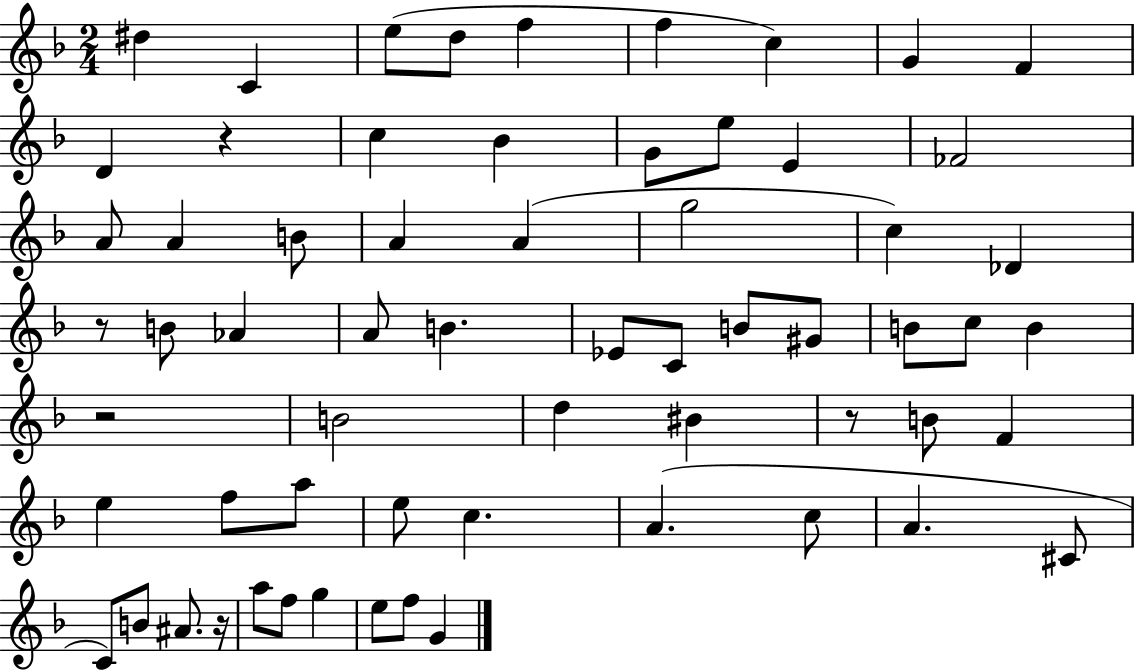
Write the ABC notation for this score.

X:1
T:
M:2/4
L:1/8
K:F
^d2 C2 | (e d f2 | f2 c2) | G2 F2 |
D2 z2 | c2 B2 | G e E2 | _F4 |
A A2 =B | A2 (A2 | g4 | c2) _D2 |
z =B _A2 | A =B3 | _E C =B ^G | =B c =B2 |
z4 | =B4 | d2 ^B2 | z =B F2 |
e2 f a | e c3 | (A3 c | A3 ^C |
C) =B ^A3/2 z/2 | a f g2 | e f G2 |]